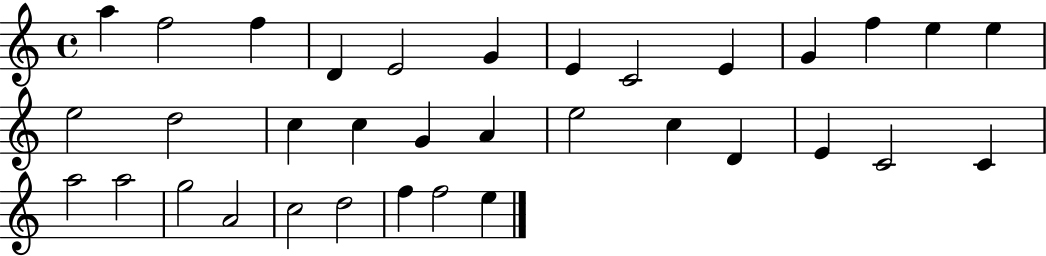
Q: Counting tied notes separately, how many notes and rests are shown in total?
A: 34